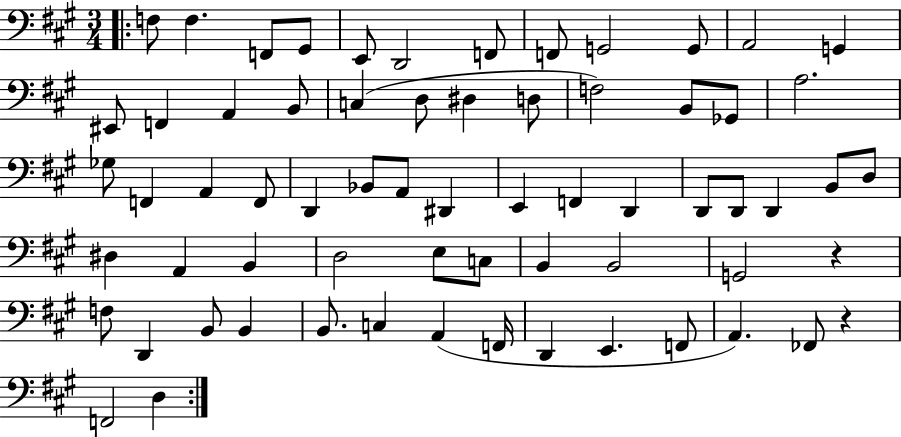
F3/e F3/q. F2/e G#2/e E2/e D2/h F2/e F2/e G2/h G2/e A2/h G2/q E#2/e F2/q A2/q B2/e C3/q D3/e D#3/q D3/e F3/h B2/e Gb2/e A3/h. Gb3/e F2/q A2/q F2/e D2/q Bb2/e A2/e D#2/q E2/q F2/q D2/q D2/e D2/e D2/q B2/e D3/e D#3/q A2/q B2/q D3/h E3/e C3/e B2/q B2/h G2/h R/q F3/e D2/q B2/e B2/q B2/e. C3/q A2/q F2/s D2/q E2/q. F2/e A2/q. Fb2/e R/q F2/h D3/q